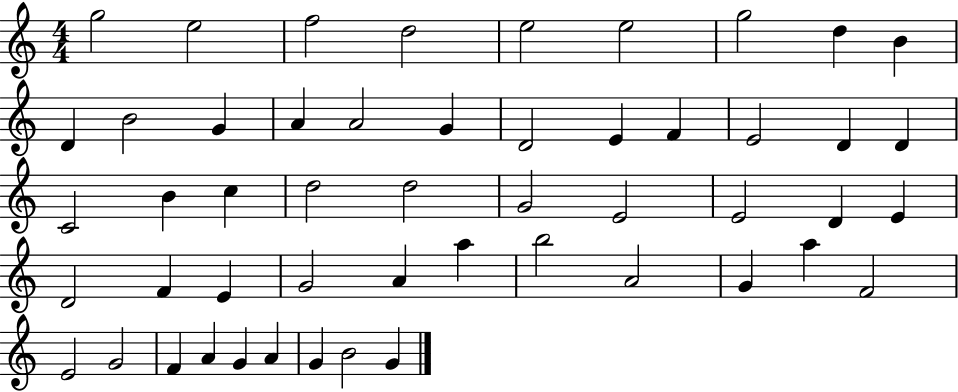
G5/h E5/h F5/h D5/h E5/h E5/h G5/h D5/q B4/q D4/q B4/h G4/q A4/q A4/h G4/q D4/h E4/q F4/q E4/h D4/q D4/q C4/h B4/q C5/q D5/h D5/h G4/h E4/h E4/h D4/q E4/q D4/h F4/q E4/q G4/h A4/q A5/q B5/h A4/h G4/q A5/q F4/h E4/h G4/h F4/q A4/q G4/q A4/q G4/q B4/h G4/q